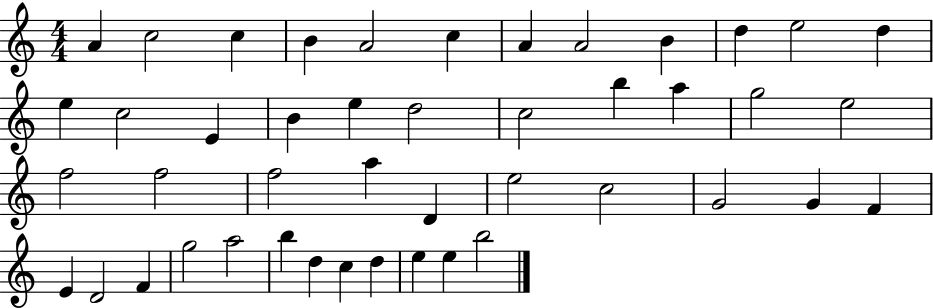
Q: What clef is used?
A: treble